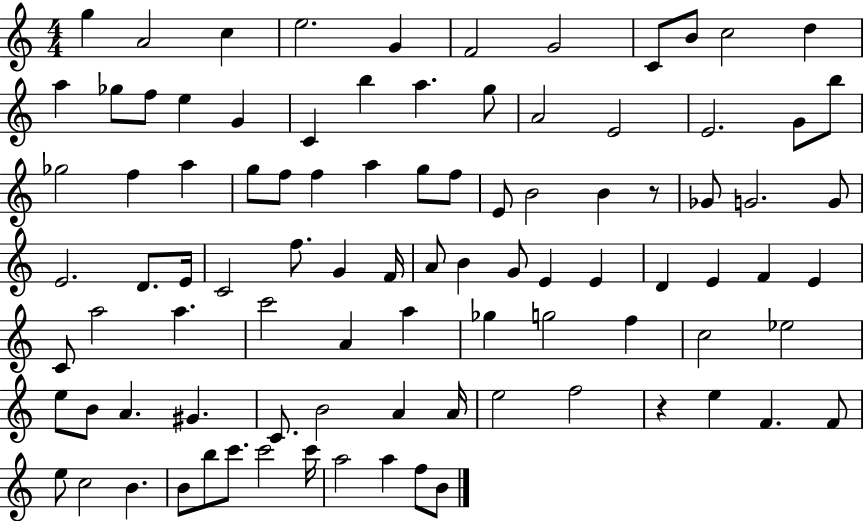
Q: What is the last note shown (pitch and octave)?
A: B4